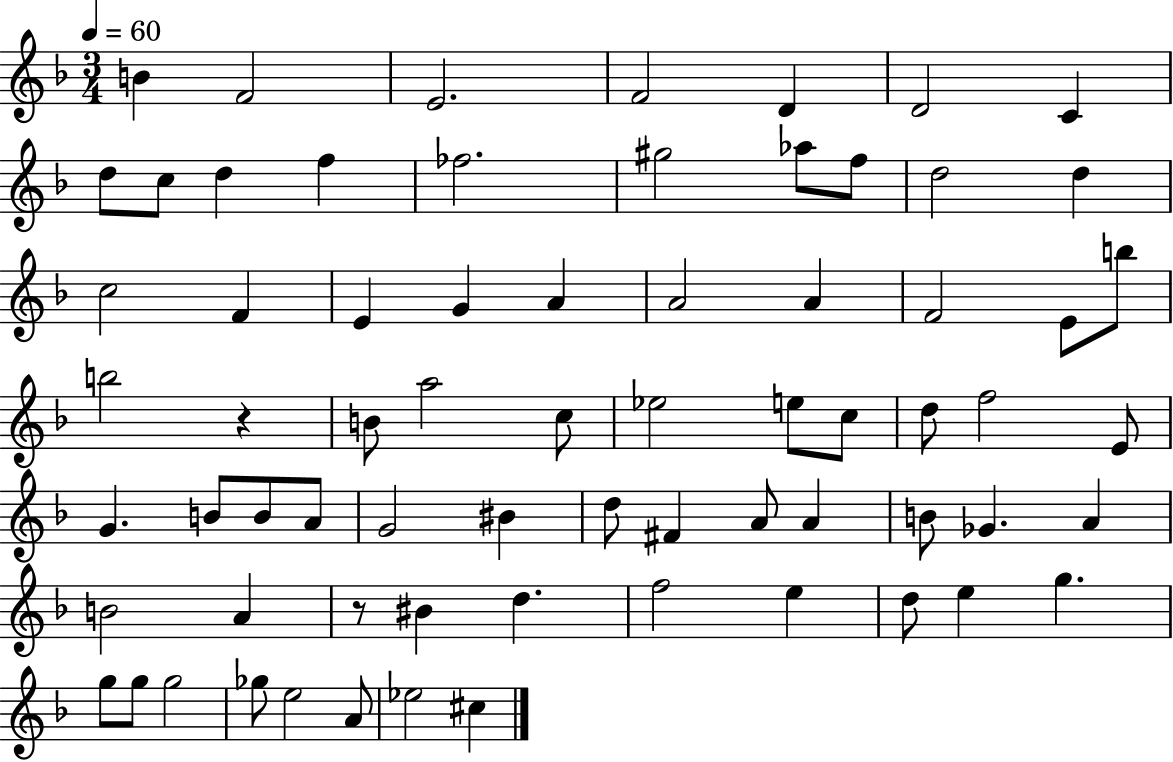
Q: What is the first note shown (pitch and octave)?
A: B4